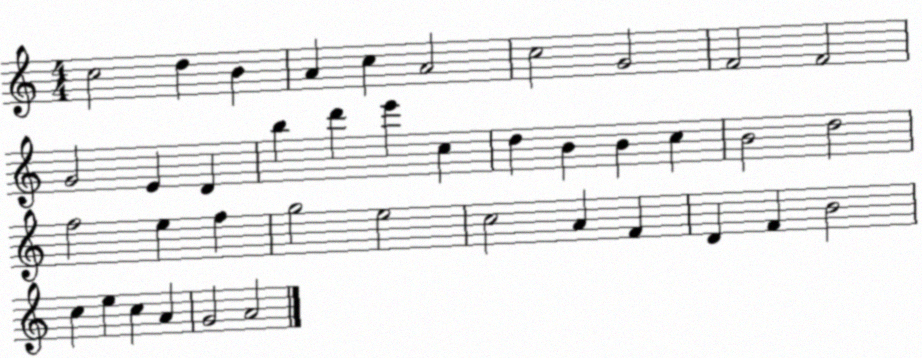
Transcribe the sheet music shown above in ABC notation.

X:1
T:
M:4/4
L:1/8
K:C
c4 d2 B2 | A2 c2 A4 | c4 G4 | F4 F4 |
G4 E2 D2 | b2 d'2 e'2 c2 | d2 B2 B2 c2 | B4 d4 |
f4 e2 f2 | g4 e4 | c4 A2 F2 | D2 F2 B4 |
c2 e2 c2 A2 | G4 A4 |]